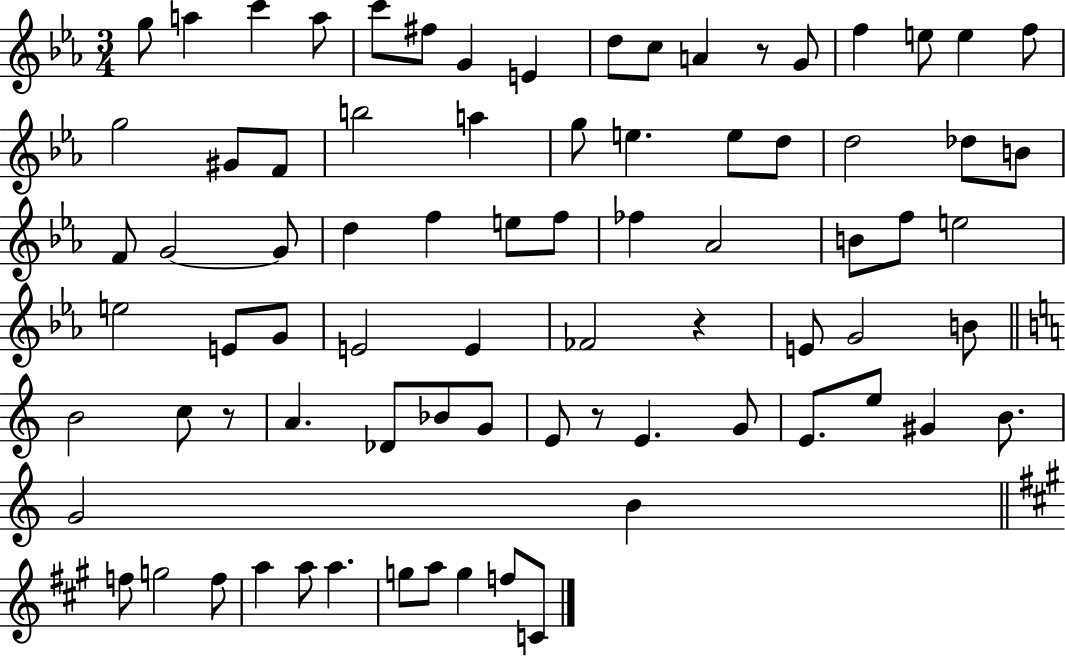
G5/e A5/q C6/q A5/e C6/e F#5/e G4/q E4/q D5/e C5/e A4/q R/e G4/e F5/q E5/e E5/q F5/e G5/h G#4/e F4/e B5/h A5/q G5/e E5/q. E5/e D5/e D5/h Db5/e B4/e F4/e G4/h G4/e D5/q F5/q E5/e F5/e Fb5/q Ab4/h B4/e F5/e E5/h E5/h E4/e G4/e E4/h E4/q Fb4/h R/q E4/e G4/h B4/e B4/h C5/e R/e A4/q. Db4/e Bb4/e G4/e E4/e R/e E4/q. G4/e E4/e. E5/e G#4/q B4/e. G4/h B4/q F5/e G5/h F5/e A5/q A5/e A5/q. G5/e A5/e G5/q F5/e C4/e